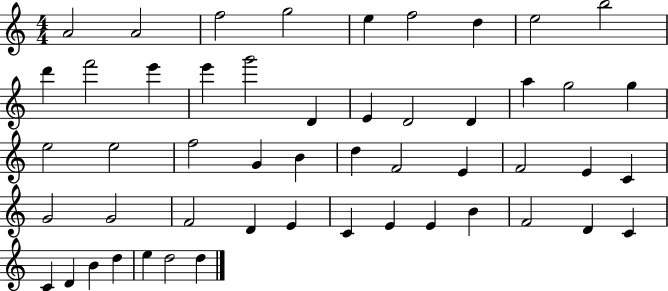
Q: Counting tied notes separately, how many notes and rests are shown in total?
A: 51